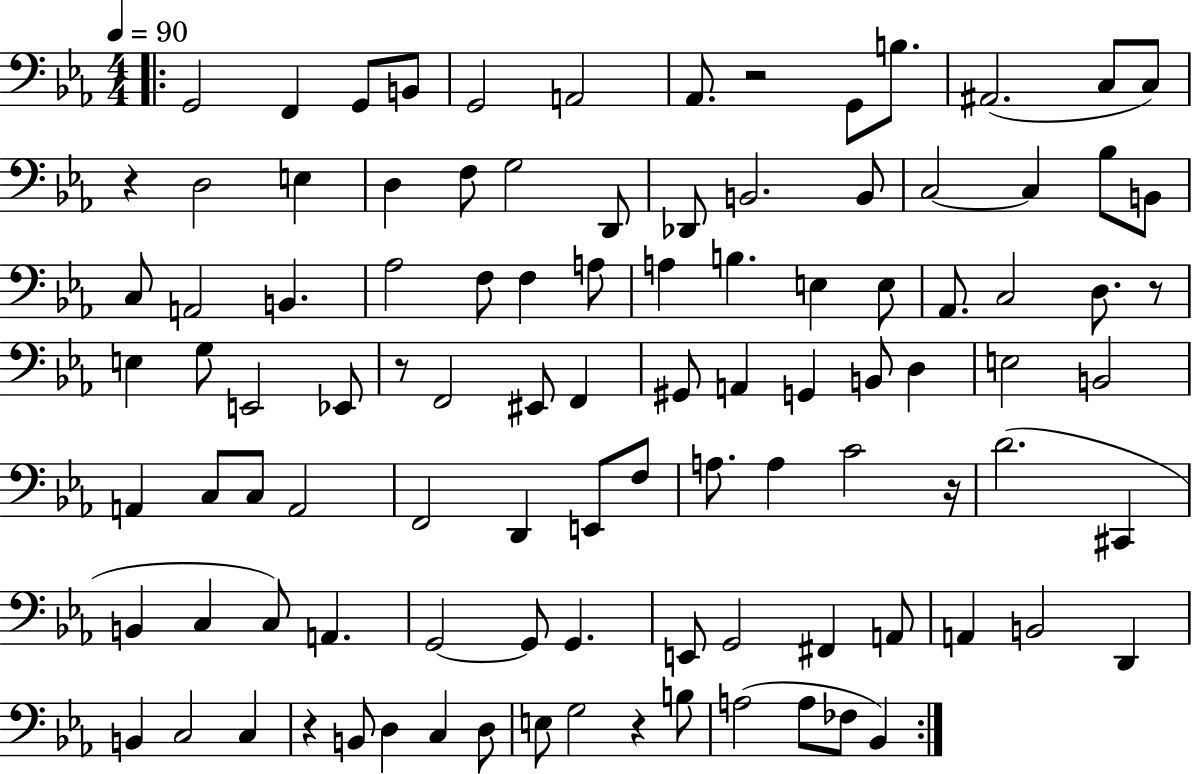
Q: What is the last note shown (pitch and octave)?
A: Bb2